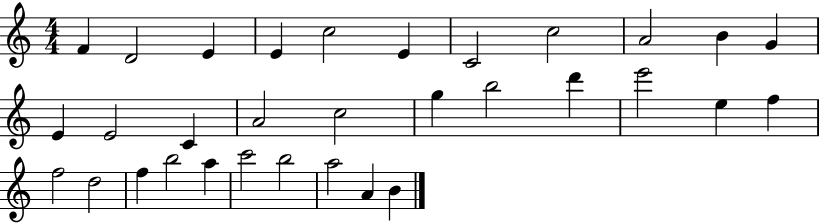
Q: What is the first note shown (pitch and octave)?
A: F4